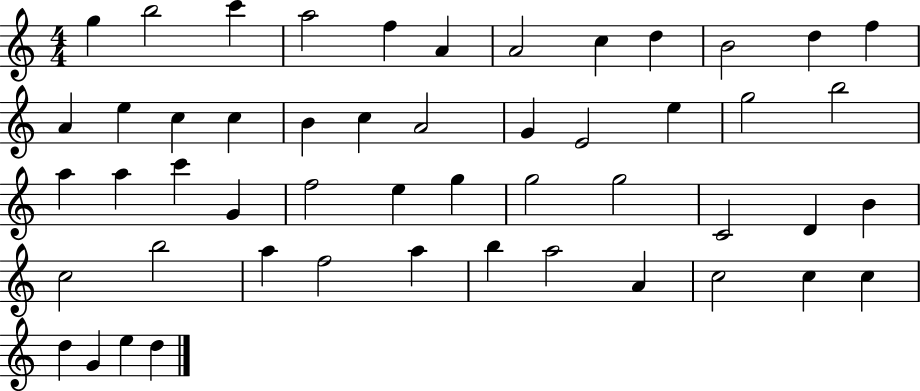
X:1
T:
M:4/4
L:1/8
K:C
g2 b4 c'2 | a4 f2 A2 | A4 c2 d2 | B4 d2 f2 |
A2 e2 c2 c2 | B2 c2 A4 | G2 E4 e2 | g4 b4 |
a2 a2 c'2 G2 | f4 e2 g2 | g4 g4 | C4 D2 B2 |
c4 b4 | a2 f4 a2 | b2 a4 A2 | c4 c2 c2 |
d2 G2 e2 d2 |]